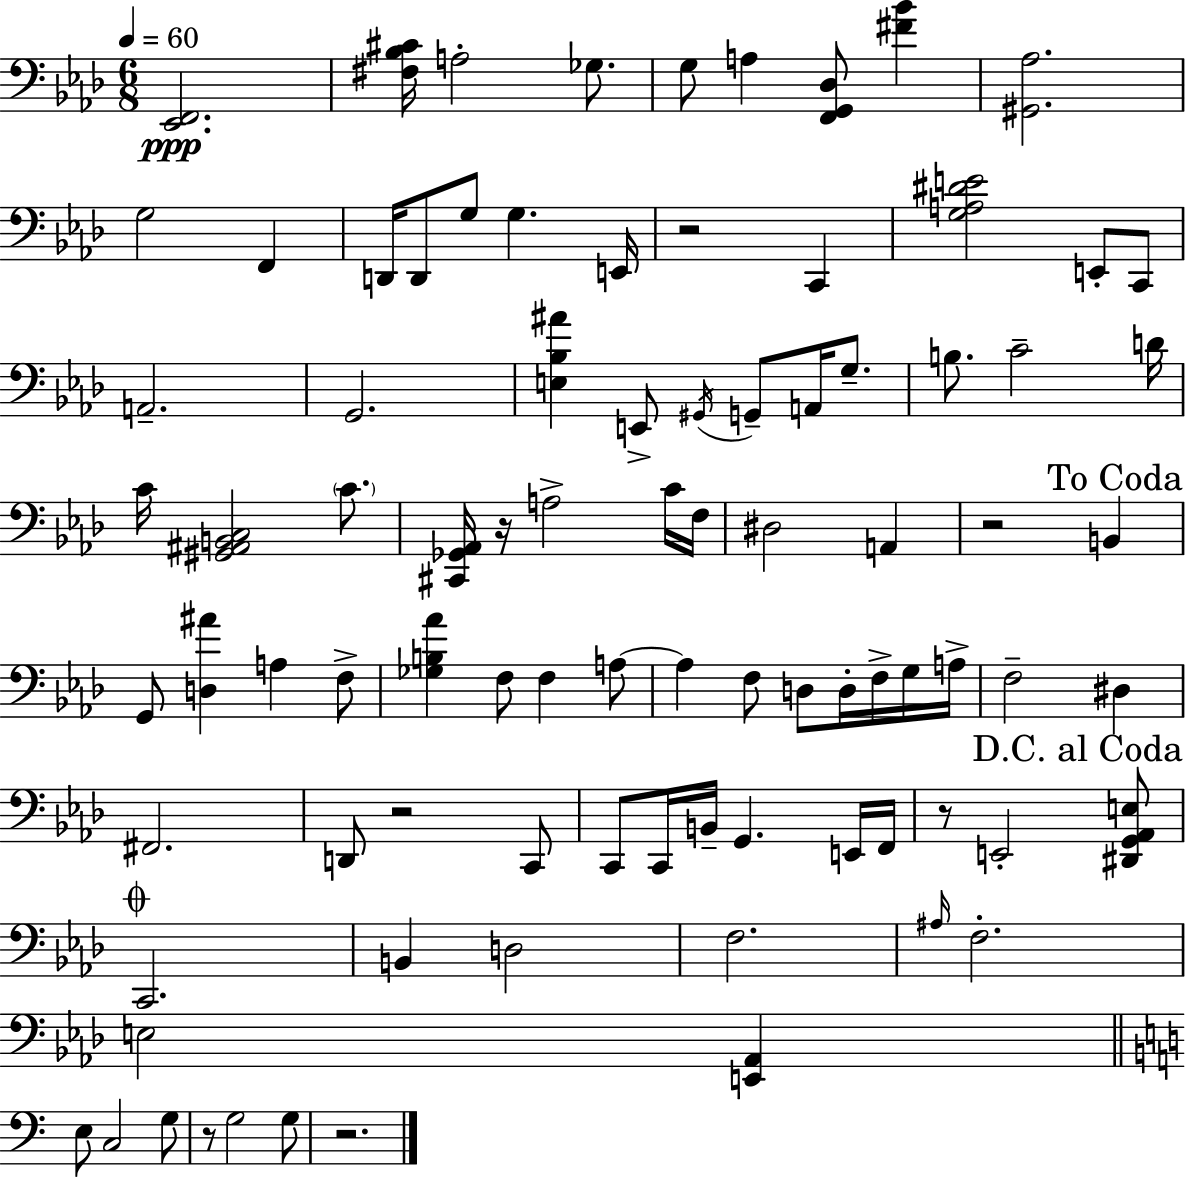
[Eb2,F2]/h. [F#3,Bb3,C#4]/s A3/h Gb3/e. G3/e A3/q [F2,G2,Db3]/e [F#4,Bb4]/q [G#2,Ab3]/h. G3/h F2/q D2/s D2/e G3/e G3/q. E2/s R/h C2/q [G3,A3,D#4,E4]/h E2/e C2/e A2/h. G2/h. [E3,Bb3,A#4]/q E2/e {G#2/s} G2/e A2/s G3/e. B3/e. C4/h D4/s C4/s [G#2,A#2,B2,C3]/h C4/e. [C#2,Gb2,Ab2]/s R/s A3/h C4/s F3/s D#3/h A2/q R/h B2/q G2/e [D3,A#4]/q A3/q F3/e [Gb3,B3,Ab4]/q F3/e F3/q A3/e A3/q F3/e D3/e D3/s F3/s G3/s A3/s F3/h D#3/q F#2/h. D2/e R/h C2/e C2/e C2/s B2/s G2/q. E2/s F2/s R/e E2/h [D#2,G2,Ab2,E3]/e C2/h. B2/q D3/h F3/h. {A#3/s} F3/h. E3/h [E2,Ab2]/q E3/e C3/h G3/e R/e G3/h G3/e R/h.